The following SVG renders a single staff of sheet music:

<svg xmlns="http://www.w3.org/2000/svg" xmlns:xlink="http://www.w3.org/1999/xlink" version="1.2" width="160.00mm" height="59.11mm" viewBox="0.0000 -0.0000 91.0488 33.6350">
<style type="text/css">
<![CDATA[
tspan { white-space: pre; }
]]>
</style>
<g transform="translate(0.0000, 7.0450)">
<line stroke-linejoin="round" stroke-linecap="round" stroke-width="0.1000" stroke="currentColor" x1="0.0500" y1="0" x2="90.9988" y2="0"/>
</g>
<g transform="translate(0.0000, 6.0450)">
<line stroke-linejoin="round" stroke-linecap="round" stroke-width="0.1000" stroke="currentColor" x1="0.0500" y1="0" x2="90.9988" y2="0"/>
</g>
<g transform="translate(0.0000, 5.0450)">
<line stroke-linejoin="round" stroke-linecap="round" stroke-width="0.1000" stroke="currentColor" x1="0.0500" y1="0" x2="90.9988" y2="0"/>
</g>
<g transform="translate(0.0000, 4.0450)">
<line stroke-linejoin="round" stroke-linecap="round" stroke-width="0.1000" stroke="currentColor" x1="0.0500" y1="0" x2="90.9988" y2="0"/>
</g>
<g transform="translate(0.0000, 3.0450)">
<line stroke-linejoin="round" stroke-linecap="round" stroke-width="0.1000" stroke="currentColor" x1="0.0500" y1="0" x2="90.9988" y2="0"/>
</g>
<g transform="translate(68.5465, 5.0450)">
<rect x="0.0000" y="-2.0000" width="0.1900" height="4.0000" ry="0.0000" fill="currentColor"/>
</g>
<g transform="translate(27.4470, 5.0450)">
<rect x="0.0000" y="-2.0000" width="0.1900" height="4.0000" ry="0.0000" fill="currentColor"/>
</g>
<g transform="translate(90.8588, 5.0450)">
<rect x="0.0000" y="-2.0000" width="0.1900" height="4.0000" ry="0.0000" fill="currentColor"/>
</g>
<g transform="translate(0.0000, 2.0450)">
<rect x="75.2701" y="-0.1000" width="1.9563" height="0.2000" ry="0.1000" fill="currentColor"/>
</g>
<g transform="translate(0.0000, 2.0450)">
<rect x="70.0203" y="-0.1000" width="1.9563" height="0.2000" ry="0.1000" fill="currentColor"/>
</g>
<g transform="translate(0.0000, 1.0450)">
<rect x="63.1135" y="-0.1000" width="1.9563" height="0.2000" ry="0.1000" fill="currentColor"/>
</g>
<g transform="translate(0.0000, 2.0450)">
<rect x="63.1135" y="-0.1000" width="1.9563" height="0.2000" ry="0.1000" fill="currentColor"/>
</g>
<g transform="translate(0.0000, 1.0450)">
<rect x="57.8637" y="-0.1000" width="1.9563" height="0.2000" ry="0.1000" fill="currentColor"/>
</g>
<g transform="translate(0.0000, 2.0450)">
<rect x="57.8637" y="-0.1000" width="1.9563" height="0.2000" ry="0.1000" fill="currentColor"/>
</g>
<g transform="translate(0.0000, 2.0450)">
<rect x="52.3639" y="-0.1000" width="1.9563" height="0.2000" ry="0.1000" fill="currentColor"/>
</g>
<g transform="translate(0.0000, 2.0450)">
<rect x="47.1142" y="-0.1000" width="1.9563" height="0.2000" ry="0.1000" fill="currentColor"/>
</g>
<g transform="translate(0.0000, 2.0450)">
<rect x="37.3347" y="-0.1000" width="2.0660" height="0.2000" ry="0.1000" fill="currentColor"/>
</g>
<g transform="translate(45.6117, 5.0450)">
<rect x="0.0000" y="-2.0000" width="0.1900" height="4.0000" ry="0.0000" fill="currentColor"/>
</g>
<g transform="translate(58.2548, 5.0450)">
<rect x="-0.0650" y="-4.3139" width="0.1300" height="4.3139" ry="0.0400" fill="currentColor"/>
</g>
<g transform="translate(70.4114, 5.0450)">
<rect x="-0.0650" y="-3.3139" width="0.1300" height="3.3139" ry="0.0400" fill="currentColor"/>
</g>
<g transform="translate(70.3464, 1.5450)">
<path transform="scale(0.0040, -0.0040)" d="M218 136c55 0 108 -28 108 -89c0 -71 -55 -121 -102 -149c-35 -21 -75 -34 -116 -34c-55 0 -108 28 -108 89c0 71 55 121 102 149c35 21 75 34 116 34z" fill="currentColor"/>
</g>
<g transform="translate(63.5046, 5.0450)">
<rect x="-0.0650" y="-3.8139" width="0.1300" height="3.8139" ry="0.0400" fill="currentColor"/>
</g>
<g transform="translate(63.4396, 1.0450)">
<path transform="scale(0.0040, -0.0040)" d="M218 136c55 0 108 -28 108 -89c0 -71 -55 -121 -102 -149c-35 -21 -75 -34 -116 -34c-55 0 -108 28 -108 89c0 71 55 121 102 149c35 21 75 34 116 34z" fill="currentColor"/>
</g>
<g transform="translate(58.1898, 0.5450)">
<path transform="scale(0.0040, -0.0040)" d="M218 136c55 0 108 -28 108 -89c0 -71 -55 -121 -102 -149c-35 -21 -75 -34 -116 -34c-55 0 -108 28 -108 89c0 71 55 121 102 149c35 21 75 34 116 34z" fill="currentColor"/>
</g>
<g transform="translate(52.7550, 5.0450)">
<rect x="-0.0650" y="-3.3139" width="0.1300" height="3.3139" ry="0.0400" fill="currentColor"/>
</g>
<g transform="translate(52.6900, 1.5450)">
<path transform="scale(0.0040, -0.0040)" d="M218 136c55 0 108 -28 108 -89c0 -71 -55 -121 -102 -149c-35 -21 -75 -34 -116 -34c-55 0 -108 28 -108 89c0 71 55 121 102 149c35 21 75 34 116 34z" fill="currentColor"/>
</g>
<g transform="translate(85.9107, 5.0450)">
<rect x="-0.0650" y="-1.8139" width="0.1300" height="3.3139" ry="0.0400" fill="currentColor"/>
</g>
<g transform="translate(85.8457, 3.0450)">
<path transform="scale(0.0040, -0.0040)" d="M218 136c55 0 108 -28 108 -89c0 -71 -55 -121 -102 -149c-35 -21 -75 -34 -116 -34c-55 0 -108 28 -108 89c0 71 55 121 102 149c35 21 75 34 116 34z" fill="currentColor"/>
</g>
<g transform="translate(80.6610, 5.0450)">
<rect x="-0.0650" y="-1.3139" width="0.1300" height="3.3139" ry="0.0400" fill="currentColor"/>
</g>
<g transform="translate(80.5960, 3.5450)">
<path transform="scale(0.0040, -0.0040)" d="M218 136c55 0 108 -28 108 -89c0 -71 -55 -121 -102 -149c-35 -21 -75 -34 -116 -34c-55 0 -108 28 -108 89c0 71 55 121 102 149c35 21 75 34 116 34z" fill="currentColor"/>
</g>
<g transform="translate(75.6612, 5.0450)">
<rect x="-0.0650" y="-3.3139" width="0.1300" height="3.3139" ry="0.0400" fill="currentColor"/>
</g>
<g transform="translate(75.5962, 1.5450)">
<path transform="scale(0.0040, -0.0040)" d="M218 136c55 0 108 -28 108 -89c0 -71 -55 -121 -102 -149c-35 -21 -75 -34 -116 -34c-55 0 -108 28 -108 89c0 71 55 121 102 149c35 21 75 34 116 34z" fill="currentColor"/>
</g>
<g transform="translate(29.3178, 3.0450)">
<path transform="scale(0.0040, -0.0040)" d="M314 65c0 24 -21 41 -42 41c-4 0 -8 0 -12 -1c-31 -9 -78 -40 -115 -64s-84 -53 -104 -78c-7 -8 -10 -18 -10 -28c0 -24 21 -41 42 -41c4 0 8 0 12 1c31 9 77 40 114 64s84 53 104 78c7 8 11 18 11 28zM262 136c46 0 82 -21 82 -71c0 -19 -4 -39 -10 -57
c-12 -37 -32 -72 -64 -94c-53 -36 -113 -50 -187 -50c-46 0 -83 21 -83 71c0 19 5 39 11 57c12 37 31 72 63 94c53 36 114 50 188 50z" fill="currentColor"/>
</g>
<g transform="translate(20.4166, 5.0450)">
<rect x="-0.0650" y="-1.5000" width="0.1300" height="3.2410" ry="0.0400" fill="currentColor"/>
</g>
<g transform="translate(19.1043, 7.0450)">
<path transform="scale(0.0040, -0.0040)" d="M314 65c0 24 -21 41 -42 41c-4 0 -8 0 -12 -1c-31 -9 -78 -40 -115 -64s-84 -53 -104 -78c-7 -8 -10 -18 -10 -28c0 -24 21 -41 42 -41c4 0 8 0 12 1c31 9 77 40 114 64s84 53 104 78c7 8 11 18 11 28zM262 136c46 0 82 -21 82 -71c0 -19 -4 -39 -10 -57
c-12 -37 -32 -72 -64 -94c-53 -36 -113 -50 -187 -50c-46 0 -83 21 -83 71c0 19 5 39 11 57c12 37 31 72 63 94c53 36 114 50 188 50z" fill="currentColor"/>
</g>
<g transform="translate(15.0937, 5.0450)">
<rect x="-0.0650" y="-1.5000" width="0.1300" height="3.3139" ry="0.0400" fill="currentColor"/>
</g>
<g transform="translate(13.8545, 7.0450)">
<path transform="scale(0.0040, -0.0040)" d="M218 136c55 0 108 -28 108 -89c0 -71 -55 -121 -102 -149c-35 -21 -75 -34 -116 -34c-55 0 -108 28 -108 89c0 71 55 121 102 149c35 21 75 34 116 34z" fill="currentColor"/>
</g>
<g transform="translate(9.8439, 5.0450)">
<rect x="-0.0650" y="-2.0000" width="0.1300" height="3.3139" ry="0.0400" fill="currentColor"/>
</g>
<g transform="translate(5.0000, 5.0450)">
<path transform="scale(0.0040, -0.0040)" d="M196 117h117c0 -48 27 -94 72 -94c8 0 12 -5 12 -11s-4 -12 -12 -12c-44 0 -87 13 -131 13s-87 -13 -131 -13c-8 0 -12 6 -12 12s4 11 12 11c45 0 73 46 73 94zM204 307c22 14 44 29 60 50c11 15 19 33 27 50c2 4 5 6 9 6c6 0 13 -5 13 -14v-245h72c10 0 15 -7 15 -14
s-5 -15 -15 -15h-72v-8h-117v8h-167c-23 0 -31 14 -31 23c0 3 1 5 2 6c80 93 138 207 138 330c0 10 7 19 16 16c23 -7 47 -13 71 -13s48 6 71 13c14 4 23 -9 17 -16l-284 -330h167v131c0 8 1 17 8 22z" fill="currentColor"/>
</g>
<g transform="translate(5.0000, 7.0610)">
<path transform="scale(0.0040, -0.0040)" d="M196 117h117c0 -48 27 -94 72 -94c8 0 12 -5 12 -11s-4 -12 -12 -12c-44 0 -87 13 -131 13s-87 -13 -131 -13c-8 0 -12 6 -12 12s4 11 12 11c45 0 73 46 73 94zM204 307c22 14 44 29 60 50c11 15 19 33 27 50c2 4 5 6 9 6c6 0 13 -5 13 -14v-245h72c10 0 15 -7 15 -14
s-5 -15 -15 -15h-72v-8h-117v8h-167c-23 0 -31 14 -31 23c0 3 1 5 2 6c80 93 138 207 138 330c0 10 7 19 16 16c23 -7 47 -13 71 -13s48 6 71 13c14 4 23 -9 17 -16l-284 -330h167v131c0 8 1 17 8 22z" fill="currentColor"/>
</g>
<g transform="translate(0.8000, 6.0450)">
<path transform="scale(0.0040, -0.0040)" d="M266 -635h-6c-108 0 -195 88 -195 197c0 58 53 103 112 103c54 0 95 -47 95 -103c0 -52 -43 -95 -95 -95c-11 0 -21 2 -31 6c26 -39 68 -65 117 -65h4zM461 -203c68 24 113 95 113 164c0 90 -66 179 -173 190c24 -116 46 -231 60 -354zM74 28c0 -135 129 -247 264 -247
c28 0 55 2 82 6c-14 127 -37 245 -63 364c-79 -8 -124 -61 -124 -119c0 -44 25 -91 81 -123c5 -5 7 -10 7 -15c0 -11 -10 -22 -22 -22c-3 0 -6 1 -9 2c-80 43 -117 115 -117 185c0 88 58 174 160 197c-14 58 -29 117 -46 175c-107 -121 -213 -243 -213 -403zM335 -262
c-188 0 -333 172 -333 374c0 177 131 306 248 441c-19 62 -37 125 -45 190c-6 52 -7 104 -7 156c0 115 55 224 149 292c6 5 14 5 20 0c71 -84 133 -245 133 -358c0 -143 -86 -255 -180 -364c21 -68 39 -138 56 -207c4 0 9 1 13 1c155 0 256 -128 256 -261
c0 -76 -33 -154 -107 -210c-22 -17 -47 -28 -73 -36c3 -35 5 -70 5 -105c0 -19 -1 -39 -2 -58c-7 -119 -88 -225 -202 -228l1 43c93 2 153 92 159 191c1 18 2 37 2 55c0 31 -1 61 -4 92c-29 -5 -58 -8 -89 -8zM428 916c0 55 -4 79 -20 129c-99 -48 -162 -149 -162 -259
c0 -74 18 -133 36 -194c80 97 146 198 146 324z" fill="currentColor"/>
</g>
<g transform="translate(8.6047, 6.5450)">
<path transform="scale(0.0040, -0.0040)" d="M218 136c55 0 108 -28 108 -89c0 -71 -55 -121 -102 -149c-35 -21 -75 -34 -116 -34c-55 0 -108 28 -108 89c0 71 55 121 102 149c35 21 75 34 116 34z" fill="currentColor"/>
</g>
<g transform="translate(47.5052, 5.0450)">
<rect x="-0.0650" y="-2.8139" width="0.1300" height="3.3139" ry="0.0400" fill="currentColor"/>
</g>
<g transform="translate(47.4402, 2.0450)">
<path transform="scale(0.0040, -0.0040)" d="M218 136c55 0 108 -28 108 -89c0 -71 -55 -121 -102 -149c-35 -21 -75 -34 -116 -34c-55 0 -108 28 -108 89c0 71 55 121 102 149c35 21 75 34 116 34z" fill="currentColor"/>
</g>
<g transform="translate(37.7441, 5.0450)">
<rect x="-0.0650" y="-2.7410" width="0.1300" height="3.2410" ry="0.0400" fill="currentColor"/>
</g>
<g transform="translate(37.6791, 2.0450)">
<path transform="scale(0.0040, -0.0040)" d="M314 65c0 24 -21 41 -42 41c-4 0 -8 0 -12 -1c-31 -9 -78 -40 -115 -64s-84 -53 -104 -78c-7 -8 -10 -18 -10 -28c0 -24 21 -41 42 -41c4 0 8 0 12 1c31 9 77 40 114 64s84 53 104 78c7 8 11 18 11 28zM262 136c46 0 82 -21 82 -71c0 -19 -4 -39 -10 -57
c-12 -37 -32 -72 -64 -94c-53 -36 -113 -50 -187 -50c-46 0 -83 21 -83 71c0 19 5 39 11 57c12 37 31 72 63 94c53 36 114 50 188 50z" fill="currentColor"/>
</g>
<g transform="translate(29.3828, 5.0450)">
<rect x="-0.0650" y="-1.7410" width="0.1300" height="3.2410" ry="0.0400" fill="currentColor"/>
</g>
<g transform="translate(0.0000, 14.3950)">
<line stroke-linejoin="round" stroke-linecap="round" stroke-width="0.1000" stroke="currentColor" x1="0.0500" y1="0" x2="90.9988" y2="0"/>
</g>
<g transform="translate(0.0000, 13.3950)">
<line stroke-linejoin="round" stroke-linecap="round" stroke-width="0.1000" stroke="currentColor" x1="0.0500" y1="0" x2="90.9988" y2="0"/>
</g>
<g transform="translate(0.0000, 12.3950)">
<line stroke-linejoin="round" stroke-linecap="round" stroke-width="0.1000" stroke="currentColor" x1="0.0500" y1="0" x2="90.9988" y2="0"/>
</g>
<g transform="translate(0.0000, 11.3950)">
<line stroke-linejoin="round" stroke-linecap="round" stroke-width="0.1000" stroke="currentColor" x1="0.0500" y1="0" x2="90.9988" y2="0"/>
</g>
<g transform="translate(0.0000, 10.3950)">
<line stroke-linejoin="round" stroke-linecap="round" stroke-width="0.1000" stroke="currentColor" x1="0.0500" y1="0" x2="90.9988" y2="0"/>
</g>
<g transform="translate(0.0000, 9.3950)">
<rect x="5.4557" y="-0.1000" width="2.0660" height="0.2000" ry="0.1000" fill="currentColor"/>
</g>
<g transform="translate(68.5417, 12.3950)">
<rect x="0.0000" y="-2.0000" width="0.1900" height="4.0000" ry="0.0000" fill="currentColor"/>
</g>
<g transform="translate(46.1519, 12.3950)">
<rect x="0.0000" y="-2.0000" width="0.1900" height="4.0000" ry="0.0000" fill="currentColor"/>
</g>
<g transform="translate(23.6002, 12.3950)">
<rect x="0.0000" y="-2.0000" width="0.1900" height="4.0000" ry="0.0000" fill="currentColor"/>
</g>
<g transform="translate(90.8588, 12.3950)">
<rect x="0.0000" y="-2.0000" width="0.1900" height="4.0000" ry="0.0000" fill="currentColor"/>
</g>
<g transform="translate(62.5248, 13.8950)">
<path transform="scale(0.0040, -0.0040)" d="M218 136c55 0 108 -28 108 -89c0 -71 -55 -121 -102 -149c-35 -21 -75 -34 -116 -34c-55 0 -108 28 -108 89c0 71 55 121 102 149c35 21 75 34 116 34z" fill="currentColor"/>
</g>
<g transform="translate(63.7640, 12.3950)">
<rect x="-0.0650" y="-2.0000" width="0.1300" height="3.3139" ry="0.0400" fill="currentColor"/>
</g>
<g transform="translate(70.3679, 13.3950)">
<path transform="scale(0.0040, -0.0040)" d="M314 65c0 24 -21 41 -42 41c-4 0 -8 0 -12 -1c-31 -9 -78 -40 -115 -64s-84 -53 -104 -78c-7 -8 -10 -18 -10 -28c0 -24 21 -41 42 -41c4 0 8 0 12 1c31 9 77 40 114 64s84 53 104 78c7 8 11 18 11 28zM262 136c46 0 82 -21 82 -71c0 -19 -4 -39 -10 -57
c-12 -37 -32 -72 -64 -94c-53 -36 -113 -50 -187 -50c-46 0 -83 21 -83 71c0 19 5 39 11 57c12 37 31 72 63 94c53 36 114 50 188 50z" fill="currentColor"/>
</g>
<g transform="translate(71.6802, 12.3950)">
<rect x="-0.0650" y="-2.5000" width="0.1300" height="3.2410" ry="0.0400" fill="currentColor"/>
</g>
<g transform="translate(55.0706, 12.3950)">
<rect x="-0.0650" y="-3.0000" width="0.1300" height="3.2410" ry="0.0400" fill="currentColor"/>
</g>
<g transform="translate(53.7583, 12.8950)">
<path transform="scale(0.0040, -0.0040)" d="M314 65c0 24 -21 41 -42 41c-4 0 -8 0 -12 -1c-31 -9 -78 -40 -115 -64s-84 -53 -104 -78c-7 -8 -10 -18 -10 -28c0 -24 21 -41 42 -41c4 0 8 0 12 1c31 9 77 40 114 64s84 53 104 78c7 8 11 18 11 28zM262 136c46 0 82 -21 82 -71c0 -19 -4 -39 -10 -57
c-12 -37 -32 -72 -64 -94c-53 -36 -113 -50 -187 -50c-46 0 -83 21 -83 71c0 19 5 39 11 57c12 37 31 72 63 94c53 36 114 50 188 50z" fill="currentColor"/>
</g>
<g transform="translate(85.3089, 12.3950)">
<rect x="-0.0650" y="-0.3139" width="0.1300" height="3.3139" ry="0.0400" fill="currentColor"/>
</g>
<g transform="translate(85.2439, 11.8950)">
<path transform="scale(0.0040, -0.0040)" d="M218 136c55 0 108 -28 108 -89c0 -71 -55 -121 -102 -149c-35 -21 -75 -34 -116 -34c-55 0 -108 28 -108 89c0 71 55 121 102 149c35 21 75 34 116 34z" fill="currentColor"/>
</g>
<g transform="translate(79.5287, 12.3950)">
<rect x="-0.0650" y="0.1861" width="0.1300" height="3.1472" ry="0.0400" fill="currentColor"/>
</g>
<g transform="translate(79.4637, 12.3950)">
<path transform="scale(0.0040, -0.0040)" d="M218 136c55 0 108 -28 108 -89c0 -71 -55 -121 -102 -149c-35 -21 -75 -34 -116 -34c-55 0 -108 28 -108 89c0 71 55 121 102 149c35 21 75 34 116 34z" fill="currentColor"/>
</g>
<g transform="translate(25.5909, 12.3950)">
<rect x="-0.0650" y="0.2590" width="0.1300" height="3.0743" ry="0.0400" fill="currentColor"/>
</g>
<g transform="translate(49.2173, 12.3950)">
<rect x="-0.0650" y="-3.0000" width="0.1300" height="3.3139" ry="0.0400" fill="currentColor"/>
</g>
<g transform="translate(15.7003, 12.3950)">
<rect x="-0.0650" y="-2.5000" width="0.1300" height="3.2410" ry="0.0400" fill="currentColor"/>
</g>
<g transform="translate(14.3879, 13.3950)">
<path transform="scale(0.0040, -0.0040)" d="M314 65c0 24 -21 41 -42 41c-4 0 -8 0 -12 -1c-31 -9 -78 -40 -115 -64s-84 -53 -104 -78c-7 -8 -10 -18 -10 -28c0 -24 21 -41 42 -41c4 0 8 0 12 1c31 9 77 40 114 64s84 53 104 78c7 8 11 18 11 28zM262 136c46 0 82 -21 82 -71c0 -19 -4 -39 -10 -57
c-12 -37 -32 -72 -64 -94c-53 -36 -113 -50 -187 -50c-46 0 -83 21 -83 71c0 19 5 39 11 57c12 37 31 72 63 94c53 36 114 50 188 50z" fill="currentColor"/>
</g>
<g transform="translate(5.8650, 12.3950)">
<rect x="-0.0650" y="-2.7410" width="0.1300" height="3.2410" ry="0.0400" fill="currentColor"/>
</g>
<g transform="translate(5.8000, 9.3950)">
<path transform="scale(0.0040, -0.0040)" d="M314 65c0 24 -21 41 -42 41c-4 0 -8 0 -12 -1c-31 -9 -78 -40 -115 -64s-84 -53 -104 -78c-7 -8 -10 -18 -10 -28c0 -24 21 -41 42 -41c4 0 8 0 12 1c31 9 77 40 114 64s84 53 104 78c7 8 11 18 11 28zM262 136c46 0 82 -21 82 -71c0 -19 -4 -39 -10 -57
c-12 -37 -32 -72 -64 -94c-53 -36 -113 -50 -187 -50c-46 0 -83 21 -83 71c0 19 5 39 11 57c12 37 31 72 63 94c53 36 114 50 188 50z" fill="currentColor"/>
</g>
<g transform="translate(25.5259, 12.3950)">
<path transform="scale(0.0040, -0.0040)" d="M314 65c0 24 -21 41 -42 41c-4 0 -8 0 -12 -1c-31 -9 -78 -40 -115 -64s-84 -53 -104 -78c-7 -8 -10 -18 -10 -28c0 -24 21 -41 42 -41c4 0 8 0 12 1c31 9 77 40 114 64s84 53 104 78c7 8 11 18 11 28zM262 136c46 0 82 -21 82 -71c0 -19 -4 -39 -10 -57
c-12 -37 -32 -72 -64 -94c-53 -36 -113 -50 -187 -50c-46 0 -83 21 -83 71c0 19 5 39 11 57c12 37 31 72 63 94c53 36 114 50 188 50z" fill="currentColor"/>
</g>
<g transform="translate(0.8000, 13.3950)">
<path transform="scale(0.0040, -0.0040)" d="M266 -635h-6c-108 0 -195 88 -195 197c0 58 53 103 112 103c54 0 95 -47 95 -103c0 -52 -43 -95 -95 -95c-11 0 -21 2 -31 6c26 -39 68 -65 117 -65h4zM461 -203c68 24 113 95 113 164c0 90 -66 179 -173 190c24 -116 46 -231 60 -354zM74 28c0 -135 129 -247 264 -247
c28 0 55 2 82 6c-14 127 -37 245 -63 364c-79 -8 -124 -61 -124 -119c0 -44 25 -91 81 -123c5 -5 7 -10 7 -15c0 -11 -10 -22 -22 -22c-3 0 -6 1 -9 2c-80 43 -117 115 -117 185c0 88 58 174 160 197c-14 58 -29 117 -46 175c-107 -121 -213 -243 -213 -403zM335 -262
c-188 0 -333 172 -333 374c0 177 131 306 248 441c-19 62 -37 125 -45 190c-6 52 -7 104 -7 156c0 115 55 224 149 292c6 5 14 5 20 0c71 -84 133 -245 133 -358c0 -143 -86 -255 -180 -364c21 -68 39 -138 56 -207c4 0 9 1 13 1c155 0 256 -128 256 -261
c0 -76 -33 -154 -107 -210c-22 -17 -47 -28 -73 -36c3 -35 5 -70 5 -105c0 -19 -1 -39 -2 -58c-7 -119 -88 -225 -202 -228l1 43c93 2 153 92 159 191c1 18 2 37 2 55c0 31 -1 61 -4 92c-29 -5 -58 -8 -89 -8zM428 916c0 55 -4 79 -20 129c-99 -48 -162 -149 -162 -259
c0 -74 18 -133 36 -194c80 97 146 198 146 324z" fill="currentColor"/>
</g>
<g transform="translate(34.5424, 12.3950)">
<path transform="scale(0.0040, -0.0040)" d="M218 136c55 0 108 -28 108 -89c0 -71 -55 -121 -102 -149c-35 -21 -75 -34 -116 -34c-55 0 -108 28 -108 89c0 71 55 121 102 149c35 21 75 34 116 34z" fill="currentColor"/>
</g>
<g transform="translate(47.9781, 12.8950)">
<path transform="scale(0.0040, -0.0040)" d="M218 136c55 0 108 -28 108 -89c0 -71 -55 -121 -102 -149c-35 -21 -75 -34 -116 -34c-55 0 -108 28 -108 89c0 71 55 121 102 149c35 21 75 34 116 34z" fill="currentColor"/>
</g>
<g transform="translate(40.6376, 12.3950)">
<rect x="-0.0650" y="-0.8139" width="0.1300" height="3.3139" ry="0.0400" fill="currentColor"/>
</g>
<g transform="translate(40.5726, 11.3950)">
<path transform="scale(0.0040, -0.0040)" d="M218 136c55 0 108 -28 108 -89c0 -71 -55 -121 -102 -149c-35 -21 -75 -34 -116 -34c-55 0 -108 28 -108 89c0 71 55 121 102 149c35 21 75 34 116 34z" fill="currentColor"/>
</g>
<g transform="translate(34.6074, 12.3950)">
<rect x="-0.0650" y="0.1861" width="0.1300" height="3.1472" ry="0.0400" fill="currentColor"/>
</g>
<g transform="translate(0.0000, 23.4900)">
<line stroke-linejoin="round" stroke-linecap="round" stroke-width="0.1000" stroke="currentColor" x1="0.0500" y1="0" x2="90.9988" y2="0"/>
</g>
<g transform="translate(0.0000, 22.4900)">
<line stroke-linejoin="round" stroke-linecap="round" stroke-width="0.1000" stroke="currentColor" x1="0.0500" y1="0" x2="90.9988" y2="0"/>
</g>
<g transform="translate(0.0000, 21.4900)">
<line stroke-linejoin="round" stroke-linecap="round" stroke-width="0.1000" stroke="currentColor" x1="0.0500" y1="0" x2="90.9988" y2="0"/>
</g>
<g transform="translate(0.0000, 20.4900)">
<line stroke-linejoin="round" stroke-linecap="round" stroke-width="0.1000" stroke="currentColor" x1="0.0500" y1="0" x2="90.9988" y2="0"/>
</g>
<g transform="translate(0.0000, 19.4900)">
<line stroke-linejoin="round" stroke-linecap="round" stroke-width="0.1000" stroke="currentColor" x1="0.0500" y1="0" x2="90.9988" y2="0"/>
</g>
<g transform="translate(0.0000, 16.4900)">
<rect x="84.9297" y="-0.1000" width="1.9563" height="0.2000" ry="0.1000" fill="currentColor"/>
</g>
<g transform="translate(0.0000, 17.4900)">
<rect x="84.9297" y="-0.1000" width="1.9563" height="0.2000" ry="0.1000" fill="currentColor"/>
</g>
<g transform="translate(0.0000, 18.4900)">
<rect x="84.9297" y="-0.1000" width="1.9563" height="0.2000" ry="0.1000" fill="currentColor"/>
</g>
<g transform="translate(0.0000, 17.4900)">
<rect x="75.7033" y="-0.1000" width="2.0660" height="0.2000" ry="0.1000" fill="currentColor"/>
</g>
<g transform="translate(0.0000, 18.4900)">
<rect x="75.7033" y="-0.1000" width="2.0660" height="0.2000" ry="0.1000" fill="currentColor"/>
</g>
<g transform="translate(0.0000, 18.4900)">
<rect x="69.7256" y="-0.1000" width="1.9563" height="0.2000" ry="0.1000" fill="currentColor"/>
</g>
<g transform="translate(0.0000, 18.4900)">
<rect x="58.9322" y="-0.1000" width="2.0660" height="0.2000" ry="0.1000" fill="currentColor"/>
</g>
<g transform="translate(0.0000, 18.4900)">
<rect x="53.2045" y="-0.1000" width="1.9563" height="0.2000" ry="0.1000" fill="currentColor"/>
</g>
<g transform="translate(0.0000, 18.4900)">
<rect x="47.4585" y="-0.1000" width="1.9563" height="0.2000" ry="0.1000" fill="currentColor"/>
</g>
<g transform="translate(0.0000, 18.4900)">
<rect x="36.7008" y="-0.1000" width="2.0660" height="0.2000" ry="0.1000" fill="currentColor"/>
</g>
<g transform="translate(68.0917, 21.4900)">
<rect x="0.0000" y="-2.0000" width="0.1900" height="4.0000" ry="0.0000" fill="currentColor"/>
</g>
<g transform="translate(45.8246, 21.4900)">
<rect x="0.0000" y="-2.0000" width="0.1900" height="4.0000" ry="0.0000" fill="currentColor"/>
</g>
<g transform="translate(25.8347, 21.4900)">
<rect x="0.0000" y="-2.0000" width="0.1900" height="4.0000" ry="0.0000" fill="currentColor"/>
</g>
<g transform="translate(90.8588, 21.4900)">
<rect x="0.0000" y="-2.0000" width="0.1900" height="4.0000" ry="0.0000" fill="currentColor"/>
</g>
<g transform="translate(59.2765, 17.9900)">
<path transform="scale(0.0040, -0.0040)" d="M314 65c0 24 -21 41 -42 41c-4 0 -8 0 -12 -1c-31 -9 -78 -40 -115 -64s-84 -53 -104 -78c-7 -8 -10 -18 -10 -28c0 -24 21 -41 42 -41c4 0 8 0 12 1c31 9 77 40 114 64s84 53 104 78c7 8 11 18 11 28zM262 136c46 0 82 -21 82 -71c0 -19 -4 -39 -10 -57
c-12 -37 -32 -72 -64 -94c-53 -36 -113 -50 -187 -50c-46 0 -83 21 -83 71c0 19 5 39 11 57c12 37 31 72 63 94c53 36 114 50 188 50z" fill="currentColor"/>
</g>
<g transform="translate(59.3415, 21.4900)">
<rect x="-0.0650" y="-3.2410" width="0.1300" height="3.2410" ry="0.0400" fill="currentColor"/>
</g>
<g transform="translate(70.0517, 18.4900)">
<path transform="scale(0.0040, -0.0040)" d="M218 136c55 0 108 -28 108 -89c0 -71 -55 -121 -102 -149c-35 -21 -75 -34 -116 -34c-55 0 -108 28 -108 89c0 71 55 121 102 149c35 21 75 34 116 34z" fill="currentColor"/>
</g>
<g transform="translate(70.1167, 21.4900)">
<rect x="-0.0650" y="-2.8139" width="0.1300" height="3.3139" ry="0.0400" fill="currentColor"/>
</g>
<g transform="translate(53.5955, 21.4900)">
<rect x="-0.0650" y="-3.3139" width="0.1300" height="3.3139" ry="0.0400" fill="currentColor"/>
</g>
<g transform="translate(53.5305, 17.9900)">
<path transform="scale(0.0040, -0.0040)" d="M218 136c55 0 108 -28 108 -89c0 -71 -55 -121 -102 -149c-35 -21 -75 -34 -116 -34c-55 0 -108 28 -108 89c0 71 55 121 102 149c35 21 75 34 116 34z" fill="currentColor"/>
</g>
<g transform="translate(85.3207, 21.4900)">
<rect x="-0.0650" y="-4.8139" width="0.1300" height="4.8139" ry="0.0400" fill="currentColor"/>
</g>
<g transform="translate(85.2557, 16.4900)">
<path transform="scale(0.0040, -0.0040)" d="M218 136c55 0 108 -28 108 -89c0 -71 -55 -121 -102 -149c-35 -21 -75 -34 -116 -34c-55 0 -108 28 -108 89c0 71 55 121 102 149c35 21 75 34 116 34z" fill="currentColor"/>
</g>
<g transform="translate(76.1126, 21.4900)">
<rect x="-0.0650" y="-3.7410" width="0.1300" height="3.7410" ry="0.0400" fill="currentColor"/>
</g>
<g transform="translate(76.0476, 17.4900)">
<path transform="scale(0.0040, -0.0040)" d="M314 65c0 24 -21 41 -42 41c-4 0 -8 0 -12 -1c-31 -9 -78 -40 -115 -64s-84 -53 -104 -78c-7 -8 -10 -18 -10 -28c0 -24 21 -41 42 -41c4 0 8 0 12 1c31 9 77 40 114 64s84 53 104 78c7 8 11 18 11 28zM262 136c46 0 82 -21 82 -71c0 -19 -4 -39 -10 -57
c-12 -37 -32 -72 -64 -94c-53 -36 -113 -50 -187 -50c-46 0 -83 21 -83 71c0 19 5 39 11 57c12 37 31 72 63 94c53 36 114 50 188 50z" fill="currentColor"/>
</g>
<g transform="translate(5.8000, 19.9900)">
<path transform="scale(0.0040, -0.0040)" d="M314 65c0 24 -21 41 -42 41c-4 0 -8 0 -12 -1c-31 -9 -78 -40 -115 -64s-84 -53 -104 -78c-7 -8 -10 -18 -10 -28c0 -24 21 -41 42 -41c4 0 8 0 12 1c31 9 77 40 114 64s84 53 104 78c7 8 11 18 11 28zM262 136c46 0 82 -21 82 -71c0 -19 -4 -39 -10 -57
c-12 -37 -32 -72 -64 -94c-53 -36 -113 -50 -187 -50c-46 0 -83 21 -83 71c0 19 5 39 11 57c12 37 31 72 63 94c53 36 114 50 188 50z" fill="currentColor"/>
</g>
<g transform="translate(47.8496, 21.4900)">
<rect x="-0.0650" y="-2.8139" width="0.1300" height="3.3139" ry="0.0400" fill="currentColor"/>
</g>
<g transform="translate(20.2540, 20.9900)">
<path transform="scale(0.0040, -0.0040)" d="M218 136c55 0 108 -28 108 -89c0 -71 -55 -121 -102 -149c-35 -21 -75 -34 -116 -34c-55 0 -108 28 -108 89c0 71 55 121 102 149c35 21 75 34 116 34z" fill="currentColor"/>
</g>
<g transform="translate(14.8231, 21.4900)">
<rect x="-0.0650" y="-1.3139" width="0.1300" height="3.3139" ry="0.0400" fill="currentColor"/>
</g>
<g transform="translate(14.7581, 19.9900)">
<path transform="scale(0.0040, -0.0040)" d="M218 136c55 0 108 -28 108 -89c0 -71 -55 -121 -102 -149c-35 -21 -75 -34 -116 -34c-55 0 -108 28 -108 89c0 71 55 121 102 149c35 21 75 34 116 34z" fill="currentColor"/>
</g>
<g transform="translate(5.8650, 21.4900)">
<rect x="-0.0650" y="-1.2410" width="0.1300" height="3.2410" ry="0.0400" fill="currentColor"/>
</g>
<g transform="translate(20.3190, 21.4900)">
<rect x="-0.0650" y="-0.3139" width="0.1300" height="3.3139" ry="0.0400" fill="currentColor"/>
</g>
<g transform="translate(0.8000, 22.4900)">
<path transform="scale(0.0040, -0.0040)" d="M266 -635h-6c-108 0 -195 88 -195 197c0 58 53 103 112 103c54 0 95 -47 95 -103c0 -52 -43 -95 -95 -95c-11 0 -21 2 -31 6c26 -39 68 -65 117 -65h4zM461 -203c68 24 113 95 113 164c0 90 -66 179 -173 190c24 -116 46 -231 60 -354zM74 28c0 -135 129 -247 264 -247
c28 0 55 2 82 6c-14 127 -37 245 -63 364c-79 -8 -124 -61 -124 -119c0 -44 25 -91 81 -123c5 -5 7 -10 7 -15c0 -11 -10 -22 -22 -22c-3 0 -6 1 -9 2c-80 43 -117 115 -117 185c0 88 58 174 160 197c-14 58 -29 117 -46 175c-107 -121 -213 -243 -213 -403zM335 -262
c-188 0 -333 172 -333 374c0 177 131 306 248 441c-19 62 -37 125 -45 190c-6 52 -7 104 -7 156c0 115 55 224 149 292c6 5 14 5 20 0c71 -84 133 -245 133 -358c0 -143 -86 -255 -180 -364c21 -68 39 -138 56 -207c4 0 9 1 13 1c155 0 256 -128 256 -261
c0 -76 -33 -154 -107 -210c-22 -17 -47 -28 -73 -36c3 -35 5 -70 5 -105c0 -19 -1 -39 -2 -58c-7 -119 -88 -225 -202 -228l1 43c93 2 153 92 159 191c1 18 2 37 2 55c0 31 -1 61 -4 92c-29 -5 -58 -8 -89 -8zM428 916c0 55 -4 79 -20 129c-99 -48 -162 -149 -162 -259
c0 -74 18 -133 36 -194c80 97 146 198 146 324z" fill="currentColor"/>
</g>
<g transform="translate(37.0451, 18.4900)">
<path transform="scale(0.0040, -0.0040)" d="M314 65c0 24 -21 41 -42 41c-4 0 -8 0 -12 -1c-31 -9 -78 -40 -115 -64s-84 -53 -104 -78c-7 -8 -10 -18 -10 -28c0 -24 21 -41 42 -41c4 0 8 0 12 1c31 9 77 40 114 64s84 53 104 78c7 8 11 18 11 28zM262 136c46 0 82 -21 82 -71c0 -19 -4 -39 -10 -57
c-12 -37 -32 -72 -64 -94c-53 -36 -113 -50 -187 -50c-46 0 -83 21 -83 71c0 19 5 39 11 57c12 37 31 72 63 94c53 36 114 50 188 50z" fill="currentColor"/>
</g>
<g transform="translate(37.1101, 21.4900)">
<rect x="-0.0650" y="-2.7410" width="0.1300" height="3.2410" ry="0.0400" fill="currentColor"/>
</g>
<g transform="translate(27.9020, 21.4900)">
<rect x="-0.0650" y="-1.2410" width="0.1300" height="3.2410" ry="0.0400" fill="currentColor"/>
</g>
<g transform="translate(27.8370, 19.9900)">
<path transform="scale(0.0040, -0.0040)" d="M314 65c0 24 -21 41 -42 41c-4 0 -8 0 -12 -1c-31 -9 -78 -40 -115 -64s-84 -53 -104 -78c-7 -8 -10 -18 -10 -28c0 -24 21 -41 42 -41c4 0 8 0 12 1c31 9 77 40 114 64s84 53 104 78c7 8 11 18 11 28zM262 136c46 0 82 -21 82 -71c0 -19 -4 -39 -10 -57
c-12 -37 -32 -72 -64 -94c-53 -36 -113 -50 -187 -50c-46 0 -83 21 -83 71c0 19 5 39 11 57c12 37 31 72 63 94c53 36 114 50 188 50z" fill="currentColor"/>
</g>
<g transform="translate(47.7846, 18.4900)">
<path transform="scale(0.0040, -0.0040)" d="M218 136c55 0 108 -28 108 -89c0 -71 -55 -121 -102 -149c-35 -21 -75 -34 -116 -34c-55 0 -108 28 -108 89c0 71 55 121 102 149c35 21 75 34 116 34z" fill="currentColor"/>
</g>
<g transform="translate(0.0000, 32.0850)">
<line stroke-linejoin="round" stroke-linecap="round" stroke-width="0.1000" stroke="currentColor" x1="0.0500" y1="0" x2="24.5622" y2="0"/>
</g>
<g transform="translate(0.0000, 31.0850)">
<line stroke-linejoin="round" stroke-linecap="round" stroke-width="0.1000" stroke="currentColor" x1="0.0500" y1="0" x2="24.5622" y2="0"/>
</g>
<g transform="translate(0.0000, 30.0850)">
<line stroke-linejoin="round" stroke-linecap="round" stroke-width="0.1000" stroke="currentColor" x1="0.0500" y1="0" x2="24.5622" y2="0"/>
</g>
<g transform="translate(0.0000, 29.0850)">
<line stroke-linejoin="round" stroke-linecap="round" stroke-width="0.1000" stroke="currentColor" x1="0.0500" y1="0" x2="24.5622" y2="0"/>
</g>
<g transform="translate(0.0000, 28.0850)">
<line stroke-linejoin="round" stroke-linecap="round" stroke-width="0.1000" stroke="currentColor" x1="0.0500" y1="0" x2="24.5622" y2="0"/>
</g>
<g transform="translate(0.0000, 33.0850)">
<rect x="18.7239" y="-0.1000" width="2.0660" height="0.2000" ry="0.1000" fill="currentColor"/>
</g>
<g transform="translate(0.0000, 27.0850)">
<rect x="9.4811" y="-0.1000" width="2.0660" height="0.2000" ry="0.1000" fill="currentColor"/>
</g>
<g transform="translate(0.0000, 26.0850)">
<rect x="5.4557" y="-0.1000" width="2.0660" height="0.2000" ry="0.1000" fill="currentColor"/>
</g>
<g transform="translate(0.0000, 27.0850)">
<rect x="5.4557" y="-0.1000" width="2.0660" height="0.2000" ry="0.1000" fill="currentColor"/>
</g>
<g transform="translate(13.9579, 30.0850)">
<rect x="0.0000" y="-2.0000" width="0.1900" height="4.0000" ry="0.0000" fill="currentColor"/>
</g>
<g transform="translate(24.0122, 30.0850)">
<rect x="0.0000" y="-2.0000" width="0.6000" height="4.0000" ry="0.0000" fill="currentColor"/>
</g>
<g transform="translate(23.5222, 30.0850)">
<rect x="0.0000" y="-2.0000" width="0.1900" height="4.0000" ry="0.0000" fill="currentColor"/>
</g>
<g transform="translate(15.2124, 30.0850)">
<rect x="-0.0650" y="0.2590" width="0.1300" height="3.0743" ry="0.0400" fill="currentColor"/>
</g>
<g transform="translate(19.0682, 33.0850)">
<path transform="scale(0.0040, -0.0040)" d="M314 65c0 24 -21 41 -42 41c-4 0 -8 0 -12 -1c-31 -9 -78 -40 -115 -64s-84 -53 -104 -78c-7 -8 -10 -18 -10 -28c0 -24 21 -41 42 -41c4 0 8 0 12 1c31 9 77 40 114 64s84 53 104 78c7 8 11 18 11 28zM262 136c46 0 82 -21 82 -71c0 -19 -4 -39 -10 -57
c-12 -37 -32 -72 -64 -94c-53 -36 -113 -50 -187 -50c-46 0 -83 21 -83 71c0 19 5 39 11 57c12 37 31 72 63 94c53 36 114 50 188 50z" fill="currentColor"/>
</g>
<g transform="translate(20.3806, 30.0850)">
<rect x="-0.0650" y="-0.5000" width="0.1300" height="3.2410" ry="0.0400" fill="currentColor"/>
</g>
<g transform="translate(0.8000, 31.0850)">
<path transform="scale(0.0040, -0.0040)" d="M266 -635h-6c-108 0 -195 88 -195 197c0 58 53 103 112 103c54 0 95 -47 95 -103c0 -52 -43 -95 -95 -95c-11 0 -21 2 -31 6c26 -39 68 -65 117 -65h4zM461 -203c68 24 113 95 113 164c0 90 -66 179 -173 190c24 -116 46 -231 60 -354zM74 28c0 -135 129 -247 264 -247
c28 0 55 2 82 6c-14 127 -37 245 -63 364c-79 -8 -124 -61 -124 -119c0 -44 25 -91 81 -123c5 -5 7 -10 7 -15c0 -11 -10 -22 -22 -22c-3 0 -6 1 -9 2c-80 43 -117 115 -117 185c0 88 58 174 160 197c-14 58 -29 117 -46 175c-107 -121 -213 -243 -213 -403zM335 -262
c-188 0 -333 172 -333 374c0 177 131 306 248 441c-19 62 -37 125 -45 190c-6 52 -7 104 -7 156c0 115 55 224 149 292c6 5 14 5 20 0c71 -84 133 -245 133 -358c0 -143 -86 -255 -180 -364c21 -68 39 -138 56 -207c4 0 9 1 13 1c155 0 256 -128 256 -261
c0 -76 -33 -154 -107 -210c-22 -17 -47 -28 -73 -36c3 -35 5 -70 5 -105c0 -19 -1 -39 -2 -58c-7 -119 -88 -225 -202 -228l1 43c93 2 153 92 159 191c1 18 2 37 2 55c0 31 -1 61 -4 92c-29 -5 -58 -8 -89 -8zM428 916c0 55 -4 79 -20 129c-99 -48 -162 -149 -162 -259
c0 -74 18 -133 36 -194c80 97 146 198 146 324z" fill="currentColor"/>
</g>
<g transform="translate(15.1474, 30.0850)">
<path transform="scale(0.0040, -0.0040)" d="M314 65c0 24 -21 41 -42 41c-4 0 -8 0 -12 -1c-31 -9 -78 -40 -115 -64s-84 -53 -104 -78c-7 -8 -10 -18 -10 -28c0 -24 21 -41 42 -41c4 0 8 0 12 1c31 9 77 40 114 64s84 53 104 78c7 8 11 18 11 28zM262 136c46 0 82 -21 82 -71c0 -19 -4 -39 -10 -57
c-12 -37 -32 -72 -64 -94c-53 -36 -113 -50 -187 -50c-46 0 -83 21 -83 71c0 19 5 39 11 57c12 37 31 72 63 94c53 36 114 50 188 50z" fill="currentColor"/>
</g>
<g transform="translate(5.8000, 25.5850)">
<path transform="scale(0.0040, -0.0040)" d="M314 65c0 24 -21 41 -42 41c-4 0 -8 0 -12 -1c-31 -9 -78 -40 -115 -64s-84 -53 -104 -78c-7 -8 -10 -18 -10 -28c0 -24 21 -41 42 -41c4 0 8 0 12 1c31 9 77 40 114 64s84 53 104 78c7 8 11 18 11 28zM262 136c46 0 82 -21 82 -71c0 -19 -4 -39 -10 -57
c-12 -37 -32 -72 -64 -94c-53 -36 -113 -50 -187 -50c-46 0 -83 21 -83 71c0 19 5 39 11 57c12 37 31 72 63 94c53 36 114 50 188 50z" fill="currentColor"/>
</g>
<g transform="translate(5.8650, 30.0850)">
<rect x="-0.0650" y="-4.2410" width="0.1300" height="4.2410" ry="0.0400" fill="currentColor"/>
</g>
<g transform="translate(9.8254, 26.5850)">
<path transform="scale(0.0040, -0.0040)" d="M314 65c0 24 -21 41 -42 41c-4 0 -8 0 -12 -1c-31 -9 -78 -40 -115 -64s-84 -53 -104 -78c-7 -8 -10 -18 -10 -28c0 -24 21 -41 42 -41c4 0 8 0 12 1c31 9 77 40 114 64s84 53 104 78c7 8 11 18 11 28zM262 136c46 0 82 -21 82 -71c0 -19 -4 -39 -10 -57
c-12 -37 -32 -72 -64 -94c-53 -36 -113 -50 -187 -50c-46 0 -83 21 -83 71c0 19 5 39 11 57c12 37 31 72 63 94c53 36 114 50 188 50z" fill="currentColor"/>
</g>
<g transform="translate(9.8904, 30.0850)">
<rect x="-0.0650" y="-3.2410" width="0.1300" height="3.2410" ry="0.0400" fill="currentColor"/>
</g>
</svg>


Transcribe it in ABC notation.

X:1
T:
M:4/4
L:1/8
K:C
F2 E2 E4 | f4 a4 | a2 b2 d'2 c'2 | b2 b2 e2 f2 |
a4 G4 | B4 B2 d2 | A2 A4 F2 | G4 B2 c2 |
e4 e2 c2 | e4 a4 | a2 b2 b4 | a2 c'4 e'2 |
d'4 b4 | B4 C4 |]